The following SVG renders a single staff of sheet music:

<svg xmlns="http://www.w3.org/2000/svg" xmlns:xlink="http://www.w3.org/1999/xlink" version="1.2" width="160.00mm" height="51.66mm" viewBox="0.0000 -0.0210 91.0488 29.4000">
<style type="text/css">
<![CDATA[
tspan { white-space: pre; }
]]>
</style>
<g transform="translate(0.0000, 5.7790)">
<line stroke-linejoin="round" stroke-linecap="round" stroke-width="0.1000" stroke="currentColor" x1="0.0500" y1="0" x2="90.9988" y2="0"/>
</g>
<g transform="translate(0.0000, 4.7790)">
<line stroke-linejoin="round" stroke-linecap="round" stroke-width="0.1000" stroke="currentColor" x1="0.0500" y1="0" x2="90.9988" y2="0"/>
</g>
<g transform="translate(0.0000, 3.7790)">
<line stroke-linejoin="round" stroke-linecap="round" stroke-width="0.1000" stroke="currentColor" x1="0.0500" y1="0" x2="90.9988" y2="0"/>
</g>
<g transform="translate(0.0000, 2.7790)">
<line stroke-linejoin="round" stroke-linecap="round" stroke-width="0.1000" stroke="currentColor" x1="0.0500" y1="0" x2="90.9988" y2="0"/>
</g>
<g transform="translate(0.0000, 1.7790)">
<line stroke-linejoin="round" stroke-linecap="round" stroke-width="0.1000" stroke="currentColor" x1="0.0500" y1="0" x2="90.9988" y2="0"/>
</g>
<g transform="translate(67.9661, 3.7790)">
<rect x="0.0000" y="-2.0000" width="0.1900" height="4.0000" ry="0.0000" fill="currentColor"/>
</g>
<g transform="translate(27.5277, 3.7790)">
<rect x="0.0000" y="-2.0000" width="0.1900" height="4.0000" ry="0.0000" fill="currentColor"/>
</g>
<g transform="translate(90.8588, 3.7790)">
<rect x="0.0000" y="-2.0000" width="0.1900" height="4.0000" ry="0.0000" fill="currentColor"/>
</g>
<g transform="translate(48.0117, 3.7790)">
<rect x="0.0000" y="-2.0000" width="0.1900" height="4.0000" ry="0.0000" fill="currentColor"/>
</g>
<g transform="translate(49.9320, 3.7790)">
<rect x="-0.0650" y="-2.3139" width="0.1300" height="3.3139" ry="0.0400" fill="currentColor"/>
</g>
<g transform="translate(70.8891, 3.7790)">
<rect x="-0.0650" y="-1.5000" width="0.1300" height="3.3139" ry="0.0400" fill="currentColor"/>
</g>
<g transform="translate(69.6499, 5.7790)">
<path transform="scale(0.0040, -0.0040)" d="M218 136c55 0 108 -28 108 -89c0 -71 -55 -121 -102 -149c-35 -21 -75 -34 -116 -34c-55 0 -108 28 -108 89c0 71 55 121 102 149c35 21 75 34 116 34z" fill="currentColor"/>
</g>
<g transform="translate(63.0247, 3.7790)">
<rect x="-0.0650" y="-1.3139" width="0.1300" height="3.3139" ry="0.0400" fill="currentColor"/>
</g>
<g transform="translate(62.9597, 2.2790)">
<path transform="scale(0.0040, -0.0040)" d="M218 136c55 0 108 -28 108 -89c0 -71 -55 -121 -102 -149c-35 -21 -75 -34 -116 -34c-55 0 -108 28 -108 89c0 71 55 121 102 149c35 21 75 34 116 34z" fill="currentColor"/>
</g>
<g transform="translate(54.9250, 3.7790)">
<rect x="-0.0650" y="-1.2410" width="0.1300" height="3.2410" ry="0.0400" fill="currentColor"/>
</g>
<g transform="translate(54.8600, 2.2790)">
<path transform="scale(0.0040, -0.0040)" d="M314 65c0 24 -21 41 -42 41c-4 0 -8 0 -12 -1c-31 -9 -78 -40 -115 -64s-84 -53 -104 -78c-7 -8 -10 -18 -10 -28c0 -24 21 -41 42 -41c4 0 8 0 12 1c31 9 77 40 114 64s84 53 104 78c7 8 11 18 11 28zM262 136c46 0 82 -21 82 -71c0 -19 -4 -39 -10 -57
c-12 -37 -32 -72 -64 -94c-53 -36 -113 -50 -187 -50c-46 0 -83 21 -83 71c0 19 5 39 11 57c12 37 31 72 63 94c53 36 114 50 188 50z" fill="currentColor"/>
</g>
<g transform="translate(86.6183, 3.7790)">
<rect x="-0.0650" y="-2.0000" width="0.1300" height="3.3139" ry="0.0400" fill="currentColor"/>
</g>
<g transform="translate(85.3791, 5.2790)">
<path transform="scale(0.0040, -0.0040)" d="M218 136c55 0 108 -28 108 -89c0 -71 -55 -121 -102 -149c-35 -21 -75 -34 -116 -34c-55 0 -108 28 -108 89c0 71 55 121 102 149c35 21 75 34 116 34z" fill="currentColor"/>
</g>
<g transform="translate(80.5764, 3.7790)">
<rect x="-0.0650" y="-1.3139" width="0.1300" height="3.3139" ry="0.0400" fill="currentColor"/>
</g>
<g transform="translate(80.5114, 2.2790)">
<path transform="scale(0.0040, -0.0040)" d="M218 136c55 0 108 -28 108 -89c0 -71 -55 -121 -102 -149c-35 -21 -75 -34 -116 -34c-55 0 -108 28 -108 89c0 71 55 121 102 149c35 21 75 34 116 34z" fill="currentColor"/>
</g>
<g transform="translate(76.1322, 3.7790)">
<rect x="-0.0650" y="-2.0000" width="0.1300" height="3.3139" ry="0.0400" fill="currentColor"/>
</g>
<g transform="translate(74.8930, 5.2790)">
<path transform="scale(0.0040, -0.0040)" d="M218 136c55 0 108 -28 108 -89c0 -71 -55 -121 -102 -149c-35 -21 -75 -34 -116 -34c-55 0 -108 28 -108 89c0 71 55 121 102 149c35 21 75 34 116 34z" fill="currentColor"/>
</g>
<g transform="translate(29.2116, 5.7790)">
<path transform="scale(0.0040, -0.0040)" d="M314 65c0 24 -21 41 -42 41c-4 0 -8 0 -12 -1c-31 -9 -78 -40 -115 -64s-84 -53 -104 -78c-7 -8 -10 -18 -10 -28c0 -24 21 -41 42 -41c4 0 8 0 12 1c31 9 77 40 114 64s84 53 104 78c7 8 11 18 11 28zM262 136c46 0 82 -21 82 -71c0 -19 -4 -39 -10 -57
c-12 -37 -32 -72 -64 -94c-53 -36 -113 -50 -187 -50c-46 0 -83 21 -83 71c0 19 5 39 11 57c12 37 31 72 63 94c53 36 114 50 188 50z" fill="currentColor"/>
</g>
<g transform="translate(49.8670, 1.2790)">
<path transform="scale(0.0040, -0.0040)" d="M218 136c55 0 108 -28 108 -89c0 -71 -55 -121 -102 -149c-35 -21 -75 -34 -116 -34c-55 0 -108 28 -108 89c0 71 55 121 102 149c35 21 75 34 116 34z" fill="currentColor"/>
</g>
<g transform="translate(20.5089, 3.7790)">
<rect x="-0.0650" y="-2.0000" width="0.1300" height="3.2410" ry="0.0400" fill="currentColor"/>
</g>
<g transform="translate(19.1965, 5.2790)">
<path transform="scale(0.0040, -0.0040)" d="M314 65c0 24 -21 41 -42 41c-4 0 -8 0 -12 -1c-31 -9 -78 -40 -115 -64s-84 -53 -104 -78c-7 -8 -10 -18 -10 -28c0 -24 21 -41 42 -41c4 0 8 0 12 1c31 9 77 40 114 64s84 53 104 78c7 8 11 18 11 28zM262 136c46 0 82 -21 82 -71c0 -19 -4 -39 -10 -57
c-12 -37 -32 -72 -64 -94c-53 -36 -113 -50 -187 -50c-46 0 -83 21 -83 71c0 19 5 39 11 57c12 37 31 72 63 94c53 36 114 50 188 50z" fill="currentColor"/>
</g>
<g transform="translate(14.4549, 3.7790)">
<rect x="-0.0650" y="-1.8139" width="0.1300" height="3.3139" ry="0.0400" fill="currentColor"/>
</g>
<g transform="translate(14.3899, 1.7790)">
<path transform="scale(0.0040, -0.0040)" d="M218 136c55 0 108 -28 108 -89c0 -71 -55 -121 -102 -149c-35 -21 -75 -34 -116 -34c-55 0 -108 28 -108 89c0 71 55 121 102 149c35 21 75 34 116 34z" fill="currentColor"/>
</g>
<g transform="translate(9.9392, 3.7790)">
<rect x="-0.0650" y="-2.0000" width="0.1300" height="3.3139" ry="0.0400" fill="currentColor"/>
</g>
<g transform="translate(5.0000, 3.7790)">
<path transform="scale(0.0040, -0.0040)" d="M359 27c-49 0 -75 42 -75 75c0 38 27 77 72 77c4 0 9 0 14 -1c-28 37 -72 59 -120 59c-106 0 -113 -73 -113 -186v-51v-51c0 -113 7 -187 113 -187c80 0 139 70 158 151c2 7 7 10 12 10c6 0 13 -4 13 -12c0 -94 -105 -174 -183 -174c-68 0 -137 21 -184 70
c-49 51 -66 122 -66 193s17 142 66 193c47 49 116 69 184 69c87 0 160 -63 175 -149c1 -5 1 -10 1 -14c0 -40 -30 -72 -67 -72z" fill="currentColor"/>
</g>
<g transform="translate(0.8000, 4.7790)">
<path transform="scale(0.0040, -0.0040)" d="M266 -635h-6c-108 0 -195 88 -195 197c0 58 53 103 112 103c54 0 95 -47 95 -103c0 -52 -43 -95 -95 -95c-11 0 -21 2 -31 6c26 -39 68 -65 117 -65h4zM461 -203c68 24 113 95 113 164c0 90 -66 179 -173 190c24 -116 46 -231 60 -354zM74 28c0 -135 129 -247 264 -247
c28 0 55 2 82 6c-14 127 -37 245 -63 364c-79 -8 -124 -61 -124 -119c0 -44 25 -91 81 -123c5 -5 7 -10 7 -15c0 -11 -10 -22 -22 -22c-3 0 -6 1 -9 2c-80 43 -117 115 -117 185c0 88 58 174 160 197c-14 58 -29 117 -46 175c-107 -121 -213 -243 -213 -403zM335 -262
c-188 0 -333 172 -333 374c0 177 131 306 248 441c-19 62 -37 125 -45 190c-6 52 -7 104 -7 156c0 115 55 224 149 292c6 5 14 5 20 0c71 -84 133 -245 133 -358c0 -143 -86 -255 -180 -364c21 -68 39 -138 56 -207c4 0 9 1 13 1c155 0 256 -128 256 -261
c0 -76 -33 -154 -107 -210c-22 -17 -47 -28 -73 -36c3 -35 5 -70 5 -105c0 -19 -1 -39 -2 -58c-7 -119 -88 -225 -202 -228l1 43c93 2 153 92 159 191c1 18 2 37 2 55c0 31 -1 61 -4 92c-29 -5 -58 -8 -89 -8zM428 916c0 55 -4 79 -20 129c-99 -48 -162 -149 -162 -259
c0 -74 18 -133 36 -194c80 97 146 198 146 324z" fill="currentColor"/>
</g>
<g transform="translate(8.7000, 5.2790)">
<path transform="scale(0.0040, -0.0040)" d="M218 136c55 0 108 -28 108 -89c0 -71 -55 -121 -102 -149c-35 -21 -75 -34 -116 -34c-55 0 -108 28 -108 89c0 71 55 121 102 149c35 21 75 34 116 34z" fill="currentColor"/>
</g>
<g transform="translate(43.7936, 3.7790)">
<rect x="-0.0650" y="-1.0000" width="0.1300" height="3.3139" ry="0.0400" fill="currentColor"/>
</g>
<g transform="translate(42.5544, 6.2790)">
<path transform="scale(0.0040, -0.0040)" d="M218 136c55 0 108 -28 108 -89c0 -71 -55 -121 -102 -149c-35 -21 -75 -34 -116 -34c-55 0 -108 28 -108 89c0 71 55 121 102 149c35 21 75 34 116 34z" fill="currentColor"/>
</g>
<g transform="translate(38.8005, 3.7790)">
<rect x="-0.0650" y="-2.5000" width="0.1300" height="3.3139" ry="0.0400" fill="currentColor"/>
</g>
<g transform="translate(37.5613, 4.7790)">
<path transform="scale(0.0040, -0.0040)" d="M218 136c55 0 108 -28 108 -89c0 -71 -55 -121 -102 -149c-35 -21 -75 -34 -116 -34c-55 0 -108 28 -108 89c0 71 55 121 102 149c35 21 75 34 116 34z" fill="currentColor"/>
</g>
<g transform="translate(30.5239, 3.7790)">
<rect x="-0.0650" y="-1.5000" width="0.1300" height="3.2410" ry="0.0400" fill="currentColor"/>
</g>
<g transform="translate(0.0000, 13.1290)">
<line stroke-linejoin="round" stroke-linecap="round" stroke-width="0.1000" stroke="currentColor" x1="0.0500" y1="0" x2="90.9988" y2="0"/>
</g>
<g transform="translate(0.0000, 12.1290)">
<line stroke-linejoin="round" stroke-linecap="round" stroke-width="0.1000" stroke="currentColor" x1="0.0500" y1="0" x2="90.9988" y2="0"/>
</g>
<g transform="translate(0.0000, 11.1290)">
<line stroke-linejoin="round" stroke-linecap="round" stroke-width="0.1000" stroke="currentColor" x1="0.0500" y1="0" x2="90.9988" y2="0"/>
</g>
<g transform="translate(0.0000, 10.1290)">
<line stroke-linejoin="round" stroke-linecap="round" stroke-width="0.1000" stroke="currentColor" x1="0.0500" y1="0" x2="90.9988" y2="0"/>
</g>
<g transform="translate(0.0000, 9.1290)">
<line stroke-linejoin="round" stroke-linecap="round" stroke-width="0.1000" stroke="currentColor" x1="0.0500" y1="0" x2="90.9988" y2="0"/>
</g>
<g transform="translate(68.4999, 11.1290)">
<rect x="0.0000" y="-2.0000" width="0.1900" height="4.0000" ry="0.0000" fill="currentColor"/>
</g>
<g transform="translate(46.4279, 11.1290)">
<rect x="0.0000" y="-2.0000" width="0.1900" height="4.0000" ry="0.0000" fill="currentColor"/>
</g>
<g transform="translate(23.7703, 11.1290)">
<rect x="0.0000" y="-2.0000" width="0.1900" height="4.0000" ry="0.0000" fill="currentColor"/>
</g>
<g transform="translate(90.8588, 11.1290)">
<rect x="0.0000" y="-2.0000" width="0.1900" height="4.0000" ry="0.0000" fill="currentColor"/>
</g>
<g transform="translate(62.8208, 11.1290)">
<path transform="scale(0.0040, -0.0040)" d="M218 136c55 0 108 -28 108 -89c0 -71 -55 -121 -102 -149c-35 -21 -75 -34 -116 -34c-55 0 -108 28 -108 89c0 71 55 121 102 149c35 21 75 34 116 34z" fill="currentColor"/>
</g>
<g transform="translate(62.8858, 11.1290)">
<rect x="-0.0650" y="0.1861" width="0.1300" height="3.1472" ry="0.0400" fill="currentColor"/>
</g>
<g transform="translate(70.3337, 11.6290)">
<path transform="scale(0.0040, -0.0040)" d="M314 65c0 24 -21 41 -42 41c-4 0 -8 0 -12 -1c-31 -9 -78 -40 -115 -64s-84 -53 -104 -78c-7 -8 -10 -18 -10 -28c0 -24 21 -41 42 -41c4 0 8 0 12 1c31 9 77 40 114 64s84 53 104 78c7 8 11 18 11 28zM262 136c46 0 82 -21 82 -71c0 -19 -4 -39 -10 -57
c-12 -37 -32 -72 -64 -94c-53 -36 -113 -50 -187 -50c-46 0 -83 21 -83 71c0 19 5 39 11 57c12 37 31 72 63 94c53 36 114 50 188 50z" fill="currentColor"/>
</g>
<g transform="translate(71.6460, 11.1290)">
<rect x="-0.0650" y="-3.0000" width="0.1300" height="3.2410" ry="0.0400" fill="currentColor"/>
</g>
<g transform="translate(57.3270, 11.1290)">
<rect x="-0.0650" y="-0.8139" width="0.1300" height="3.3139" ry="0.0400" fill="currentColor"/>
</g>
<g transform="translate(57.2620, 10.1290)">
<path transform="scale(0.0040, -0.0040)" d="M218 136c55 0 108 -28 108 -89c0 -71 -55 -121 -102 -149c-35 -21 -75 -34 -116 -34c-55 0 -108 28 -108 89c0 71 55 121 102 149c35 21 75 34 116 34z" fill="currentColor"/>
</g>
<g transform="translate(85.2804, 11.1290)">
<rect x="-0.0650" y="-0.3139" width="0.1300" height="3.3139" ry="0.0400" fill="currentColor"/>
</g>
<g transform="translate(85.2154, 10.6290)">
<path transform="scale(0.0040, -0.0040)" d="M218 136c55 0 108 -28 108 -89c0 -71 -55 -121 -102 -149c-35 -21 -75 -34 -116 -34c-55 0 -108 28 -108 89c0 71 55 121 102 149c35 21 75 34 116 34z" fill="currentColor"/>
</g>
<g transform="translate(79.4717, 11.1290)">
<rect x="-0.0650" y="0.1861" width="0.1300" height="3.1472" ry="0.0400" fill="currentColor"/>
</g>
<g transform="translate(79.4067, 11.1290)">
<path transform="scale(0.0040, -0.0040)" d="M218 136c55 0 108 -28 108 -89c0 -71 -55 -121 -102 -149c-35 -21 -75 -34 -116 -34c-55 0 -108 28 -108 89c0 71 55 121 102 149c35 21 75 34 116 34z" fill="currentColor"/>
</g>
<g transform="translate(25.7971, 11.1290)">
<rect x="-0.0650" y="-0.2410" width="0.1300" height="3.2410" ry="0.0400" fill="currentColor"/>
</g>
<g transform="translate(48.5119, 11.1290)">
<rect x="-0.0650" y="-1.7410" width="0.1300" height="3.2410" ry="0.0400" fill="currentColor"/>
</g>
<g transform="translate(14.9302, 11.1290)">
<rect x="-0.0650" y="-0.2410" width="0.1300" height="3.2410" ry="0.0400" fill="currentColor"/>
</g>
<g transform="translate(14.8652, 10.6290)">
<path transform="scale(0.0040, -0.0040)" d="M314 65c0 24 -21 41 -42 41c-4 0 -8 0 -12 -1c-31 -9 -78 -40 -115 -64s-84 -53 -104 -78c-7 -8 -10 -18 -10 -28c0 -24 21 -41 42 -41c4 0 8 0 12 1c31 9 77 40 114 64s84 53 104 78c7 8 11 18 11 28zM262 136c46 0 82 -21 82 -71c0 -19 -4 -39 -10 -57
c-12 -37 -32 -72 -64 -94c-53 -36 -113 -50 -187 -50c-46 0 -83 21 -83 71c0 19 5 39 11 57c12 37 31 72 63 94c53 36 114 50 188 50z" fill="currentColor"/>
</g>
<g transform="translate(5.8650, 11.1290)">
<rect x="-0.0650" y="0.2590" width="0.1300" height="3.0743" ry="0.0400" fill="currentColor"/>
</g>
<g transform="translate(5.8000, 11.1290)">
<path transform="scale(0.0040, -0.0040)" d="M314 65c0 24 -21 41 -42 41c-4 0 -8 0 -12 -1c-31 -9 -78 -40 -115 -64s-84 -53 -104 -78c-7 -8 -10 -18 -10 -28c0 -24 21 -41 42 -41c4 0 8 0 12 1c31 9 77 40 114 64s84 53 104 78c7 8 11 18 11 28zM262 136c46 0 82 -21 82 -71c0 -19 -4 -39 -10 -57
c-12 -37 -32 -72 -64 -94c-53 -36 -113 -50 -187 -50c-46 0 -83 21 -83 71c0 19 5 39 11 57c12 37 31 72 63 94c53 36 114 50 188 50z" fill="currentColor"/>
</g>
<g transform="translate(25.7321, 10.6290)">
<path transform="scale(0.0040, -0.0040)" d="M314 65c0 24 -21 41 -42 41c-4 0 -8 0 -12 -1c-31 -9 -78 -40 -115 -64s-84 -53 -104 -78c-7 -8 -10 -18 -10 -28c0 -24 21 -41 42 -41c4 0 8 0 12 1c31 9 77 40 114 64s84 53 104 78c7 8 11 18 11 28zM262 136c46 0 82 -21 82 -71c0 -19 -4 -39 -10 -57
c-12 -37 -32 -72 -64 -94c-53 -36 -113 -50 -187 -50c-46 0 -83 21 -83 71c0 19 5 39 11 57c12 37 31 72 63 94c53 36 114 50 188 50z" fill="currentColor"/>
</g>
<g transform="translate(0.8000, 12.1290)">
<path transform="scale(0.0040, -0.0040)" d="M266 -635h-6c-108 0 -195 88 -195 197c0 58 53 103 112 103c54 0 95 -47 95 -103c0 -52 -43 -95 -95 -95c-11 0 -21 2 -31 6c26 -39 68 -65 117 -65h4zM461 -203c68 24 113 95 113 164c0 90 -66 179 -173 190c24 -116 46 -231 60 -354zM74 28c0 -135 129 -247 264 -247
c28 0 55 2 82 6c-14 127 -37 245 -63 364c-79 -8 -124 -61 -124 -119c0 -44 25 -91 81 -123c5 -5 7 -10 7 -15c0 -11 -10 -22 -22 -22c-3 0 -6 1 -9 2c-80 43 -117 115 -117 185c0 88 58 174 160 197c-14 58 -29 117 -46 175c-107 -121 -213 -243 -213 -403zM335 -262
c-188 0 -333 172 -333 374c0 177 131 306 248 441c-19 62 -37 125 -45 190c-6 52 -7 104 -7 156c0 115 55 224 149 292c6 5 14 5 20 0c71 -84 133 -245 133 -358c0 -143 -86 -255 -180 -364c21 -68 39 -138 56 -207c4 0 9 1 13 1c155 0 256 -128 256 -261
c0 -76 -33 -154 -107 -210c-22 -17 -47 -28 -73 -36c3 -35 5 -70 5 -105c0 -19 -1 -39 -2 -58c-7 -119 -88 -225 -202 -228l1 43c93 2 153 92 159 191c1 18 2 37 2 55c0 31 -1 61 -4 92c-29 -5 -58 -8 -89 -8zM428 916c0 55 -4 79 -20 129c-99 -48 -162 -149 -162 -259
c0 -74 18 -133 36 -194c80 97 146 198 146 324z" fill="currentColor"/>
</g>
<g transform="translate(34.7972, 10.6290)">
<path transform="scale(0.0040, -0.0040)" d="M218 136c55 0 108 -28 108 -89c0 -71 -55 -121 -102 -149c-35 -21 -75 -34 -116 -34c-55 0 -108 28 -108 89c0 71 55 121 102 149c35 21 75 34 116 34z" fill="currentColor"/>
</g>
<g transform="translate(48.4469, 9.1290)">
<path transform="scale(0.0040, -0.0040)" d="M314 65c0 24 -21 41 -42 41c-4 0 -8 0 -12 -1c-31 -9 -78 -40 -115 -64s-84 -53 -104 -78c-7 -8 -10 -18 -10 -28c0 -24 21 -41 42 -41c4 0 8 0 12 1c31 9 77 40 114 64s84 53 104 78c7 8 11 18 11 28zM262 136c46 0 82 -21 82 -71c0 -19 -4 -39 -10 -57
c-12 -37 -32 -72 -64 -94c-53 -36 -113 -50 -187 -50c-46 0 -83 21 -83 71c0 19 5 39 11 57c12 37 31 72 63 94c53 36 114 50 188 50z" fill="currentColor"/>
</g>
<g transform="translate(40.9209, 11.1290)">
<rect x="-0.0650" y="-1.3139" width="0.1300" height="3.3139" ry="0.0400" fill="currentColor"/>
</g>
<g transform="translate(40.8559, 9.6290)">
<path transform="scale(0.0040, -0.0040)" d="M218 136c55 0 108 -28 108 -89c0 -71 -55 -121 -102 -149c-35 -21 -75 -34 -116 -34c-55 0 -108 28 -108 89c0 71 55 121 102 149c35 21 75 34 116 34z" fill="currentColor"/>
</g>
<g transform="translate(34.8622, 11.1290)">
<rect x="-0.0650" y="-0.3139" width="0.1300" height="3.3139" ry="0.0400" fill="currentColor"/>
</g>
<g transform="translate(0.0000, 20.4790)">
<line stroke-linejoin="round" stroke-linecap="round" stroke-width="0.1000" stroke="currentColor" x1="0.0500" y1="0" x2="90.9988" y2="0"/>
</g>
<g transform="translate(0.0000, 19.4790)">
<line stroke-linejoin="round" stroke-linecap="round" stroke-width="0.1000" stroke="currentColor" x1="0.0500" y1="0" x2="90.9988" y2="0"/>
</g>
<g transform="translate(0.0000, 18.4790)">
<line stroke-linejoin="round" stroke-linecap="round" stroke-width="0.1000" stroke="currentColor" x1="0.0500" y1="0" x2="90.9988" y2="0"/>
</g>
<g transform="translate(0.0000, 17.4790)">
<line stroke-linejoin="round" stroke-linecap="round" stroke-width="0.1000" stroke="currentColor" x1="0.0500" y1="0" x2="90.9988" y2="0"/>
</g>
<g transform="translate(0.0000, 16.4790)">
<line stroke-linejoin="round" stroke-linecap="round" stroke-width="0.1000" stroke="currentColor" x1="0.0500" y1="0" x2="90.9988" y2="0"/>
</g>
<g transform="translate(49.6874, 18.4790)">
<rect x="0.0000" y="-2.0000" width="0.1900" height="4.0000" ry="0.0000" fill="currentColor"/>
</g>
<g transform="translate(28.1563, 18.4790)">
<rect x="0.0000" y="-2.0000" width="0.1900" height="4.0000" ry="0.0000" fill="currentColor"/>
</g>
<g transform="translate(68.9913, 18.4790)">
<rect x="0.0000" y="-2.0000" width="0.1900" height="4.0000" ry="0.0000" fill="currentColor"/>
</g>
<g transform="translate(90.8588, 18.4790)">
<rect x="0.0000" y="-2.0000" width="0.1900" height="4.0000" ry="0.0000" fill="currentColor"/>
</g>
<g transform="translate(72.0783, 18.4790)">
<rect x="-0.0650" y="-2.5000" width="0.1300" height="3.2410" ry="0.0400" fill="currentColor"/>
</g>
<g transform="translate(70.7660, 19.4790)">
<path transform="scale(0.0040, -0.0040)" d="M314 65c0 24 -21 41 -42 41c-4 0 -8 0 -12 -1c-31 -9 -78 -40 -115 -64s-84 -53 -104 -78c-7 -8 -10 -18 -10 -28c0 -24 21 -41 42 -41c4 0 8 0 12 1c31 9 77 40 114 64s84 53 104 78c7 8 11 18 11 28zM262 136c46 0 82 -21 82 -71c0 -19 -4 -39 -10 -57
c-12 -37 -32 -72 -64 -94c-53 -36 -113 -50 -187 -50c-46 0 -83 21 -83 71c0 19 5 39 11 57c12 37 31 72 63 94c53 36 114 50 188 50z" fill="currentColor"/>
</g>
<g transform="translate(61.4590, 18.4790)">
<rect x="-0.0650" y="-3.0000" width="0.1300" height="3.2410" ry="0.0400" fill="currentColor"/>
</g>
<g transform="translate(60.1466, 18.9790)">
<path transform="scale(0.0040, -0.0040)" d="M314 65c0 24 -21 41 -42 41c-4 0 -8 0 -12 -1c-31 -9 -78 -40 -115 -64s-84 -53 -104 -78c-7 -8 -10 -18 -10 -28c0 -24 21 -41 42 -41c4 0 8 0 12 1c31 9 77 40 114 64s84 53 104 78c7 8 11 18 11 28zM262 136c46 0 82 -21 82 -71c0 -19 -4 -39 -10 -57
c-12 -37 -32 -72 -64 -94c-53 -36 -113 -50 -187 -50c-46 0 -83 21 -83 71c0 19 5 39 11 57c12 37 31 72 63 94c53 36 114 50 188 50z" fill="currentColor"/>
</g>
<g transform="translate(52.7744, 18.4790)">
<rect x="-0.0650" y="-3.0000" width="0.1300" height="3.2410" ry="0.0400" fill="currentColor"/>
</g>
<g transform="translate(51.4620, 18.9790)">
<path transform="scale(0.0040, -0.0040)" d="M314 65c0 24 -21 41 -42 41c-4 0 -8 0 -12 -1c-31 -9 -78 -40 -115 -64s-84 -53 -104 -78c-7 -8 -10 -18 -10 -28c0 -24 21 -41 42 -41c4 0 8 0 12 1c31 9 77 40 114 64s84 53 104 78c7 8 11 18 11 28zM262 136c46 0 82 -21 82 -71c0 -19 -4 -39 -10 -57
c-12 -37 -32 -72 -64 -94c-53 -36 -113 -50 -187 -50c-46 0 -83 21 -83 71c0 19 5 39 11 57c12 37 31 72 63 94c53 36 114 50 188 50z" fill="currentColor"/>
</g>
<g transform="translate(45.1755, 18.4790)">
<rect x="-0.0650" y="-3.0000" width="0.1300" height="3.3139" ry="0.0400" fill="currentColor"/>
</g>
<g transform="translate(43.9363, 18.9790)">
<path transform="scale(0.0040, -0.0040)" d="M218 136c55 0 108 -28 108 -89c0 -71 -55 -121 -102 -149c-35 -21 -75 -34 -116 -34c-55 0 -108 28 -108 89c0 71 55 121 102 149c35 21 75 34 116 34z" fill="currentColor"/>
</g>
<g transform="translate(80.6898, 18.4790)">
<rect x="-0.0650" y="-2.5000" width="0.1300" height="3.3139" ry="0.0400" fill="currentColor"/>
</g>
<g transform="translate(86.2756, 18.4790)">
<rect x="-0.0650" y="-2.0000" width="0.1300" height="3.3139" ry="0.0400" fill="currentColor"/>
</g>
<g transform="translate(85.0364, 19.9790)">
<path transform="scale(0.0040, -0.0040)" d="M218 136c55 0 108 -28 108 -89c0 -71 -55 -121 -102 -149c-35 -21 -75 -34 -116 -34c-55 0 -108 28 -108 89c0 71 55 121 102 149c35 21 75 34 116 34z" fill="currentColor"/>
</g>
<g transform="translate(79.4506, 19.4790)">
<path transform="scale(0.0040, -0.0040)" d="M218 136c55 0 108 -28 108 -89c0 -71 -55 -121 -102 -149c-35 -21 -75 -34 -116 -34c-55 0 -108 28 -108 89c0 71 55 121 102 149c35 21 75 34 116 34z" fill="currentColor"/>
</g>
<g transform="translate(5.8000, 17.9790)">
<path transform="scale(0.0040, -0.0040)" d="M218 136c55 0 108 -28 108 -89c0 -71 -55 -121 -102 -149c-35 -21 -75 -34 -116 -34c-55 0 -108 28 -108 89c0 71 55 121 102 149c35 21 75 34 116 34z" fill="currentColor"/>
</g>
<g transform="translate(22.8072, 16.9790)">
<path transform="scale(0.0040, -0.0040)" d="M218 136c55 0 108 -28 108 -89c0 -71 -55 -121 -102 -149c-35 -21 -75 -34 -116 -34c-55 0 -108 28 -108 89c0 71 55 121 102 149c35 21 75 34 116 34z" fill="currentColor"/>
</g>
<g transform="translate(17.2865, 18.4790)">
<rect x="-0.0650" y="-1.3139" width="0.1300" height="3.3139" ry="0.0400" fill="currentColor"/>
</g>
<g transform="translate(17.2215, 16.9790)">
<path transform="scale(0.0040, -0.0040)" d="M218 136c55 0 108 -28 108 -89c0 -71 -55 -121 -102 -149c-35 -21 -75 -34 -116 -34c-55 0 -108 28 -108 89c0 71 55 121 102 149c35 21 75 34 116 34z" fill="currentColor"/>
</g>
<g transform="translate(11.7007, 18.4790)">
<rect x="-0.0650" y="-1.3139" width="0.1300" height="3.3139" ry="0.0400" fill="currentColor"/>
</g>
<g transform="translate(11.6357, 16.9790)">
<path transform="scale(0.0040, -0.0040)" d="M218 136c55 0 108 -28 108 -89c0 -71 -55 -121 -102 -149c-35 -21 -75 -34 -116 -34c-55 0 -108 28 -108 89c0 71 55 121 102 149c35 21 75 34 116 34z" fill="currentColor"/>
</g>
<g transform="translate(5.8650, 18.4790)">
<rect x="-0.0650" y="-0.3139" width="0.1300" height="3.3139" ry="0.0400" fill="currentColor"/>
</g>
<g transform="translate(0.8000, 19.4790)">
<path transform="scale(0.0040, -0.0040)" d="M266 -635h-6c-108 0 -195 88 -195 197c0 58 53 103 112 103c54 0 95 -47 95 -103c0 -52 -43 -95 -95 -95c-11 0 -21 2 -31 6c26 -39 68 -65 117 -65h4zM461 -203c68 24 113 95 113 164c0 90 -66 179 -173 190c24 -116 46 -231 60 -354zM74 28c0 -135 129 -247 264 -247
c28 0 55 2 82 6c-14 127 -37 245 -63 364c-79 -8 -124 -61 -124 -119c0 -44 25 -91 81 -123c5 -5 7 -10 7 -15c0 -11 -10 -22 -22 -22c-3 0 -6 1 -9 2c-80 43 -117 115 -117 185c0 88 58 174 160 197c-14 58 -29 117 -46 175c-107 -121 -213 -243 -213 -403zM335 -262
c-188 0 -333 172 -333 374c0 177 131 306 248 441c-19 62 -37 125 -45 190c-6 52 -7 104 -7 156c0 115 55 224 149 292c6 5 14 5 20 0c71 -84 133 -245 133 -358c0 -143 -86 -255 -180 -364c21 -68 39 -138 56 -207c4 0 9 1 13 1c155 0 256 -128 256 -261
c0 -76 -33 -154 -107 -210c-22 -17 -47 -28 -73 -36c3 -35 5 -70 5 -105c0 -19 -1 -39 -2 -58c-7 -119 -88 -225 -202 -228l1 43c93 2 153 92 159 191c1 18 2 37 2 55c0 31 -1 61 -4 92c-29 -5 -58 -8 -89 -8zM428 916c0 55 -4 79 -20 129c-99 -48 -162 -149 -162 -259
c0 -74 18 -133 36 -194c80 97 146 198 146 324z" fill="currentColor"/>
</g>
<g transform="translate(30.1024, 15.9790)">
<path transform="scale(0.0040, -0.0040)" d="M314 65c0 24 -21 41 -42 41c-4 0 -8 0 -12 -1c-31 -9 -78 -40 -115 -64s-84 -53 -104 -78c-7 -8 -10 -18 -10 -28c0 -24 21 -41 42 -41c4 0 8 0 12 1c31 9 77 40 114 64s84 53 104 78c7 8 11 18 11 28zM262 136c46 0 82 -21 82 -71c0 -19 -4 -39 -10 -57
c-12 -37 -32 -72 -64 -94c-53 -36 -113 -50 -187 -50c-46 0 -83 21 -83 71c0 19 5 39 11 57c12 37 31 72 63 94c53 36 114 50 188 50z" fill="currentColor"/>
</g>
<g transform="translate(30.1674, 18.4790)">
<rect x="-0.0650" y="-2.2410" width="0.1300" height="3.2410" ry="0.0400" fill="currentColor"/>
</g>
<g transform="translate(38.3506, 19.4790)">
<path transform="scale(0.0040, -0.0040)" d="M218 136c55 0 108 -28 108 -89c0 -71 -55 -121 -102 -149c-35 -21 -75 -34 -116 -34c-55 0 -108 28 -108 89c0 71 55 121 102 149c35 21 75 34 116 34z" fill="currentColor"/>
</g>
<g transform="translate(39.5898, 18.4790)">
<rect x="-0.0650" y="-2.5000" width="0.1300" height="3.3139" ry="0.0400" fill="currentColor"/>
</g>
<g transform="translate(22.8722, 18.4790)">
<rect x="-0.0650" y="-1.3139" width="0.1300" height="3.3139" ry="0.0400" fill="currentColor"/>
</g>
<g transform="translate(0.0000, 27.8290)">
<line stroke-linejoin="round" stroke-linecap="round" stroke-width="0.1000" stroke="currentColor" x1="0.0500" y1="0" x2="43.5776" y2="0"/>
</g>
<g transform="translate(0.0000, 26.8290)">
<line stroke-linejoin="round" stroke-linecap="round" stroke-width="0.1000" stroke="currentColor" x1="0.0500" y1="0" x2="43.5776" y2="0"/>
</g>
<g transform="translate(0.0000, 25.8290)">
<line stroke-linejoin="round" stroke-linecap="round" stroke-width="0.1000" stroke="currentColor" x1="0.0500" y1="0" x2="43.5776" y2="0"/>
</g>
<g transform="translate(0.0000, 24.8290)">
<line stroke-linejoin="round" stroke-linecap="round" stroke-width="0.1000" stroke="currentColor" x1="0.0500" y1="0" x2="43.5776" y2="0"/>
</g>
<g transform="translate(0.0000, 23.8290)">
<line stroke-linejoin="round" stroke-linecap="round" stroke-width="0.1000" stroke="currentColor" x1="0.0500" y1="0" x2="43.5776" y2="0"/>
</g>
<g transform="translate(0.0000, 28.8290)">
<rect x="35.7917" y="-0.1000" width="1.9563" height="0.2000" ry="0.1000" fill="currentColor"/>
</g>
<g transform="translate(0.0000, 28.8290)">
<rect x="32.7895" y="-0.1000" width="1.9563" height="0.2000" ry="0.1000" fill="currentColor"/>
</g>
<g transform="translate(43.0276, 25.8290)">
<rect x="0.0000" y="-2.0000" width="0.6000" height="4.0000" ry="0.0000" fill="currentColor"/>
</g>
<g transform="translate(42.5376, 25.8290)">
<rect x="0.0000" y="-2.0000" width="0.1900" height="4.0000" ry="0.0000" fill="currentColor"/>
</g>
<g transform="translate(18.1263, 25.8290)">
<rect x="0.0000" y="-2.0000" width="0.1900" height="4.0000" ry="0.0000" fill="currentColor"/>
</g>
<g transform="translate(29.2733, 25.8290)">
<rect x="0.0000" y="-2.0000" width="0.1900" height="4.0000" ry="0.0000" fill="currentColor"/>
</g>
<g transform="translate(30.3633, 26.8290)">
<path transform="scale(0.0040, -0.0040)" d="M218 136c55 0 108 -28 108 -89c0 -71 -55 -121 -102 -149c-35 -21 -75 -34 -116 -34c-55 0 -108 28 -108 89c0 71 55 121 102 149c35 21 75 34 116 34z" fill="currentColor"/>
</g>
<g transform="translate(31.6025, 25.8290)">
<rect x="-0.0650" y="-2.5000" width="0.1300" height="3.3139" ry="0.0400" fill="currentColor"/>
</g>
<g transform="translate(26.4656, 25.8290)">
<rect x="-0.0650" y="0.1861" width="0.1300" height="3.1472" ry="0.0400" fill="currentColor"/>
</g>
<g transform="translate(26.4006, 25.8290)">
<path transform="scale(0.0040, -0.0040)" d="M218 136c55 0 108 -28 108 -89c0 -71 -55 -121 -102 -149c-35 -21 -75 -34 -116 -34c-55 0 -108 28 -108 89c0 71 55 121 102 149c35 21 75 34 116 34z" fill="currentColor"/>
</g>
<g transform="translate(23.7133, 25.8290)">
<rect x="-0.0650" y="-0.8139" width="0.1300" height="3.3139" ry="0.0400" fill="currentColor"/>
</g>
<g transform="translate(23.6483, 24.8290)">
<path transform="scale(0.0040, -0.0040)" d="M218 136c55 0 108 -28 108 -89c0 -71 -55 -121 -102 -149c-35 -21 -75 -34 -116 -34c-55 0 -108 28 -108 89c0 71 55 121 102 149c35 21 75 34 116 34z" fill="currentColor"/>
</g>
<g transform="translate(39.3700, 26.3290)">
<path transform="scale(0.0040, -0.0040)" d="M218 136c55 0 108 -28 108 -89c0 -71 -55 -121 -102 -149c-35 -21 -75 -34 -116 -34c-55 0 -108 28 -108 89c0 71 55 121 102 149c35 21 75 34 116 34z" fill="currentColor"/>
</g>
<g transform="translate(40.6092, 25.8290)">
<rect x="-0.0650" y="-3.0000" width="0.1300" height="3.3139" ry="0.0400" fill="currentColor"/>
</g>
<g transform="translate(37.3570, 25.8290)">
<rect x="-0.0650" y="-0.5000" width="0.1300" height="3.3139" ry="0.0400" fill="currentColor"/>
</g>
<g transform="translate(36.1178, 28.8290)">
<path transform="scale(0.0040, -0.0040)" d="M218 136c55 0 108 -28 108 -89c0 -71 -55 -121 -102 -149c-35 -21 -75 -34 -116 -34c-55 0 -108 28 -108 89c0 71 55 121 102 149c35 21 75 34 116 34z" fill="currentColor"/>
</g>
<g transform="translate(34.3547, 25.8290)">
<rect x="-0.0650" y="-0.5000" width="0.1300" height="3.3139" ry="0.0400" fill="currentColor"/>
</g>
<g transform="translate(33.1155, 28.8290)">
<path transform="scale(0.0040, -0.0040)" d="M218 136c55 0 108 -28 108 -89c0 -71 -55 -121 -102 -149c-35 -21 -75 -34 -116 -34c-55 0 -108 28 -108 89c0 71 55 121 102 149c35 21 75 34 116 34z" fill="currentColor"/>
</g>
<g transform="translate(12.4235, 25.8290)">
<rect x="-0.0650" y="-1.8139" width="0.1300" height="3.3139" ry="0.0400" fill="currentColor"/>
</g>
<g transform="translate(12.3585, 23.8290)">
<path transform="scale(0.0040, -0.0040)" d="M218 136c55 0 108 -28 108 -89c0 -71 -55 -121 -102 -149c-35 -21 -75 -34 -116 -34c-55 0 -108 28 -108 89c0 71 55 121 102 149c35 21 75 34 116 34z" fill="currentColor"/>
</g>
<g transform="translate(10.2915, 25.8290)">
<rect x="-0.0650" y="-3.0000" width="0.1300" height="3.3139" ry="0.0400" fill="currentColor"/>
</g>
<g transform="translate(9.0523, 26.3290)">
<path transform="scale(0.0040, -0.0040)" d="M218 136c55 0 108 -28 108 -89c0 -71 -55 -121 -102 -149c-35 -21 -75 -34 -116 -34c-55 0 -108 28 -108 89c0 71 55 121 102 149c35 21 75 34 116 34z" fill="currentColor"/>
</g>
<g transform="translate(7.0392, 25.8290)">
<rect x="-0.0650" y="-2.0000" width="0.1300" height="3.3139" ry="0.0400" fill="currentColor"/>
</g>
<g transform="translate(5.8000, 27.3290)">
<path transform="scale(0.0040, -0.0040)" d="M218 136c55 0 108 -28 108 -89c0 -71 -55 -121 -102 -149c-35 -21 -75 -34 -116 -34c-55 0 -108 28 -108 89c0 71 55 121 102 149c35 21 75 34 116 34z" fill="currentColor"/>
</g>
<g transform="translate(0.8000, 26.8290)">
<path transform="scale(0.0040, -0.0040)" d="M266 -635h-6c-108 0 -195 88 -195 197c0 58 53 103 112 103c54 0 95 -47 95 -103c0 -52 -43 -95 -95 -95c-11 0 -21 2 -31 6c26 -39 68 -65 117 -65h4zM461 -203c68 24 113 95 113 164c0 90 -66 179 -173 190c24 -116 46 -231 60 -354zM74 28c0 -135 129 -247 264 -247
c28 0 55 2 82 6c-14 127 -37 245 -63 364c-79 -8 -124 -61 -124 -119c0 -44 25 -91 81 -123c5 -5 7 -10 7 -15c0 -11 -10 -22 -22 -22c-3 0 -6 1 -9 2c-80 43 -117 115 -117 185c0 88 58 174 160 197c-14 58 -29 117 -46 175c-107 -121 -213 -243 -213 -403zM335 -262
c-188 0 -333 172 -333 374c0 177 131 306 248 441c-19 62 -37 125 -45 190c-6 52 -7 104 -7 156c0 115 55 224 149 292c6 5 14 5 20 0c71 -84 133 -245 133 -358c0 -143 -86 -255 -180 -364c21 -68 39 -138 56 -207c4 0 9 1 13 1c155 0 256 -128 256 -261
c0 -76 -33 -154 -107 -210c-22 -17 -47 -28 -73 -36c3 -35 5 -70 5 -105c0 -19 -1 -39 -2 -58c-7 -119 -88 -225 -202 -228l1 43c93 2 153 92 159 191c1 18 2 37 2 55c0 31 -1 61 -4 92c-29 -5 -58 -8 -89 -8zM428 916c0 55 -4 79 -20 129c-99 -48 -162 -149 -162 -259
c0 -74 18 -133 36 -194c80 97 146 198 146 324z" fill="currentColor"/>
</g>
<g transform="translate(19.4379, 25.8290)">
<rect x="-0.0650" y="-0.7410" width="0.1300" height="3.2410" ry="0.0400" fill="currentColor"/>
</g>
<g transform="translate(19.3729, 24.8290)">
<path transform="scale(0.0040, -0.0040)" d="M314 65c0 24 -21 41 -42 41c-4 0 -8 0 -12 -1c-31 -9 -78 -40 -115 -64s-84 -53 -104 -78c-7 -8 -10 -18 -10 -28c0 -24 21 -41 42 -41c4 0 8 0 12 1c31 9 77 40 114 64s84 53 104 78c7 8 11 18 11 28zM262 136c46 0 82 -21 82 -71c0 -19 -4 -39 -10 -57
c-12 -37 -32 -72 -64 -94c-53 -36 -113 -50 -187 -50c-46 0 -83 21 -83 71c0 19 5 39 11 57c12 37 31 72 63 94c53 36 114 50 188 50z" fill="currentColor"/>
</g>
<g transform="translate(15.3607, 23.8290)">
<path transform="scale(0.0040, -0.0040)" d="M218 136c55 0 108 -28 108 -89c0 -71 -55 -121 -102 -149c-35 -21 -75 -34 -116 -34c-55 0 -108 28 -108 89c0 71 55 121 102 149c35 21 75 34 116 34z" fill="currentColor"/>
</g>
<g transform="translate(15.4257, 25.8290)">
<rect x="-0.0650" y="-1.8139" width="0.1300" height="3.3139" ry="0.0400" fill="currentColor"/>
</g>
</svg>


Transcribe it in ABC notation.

X:1
T:
M:C
L:1/8
K:C
F2 f2 F4 | E4 G2 D2 | g2 e4 e2 | E2 F2 e2 F2 |
B4 c4 | c4 c2 e2 | f4 d2 B2 | A4 B2 c2 |
c2 e2 e2 e2 | g4 G2 A2 | A4 A4 | G4 G2 F2 |
F2 A2 f2 f2 | d4 d2 B2 | G2 C2 C2 A2 |]